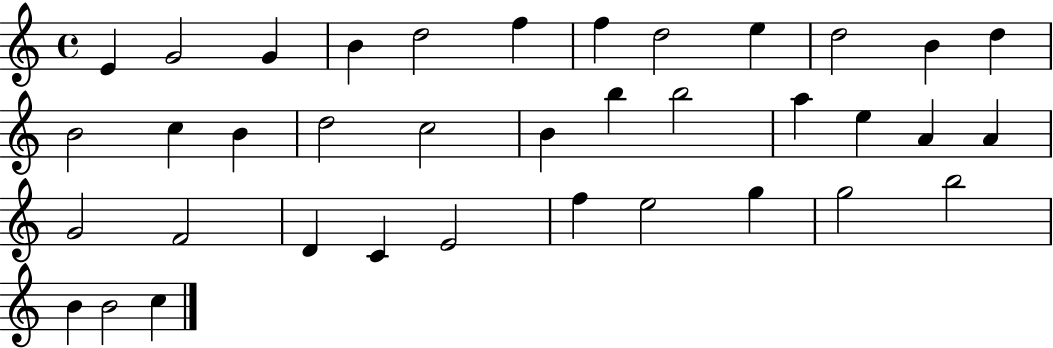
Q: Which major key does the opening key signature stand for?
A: C major